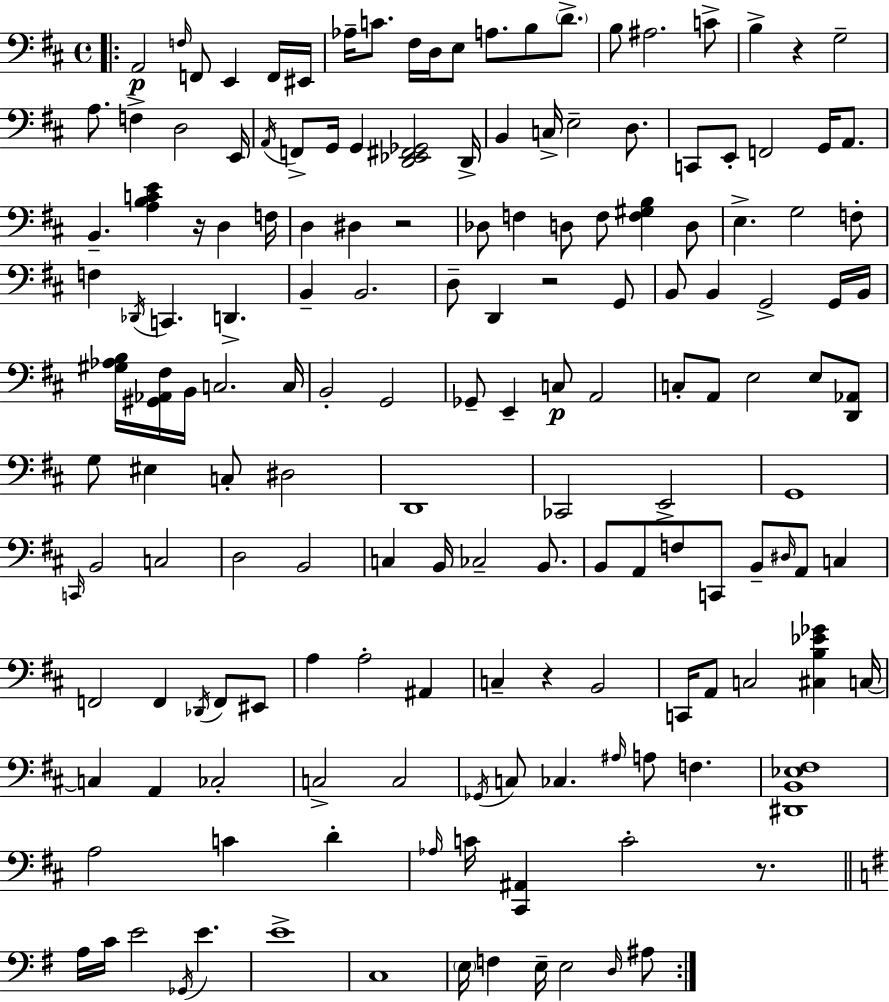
{
  \clef bass
  \time 4/4
  \defaultTimeSignature
  \key d \major
  \repeat volta 2 { \bar ".|:" a,2\p \grace { f16 } f,8 e,4 f,16 eis,16 | aes16-- c'8. fis16 d16 e8 a8. b8 \parenthesize d'8.-> | b8 ais2. c'8-> | b4-> r4 g2-- | \break a8. f4-> d2 e,16 | \acciaccatura { a,16 } f,8-> g,16 g,4 <d, ees, fis, ges,>2 d,16-> | b,4 c16-> e2-- d8. | c,8 e,8-. f,2 g,16 a,8. | \break b,4.-- <a b c' e'>4 r16 d4 f16 | d4 dis4 r2 | des8 f4 d8 f8 <f gis b>4 d8 | e4.-> g2 f8-. | \break f4 \acciaccatura { des,16 } c,4. d,4.-> | b,4-- b,2. | d8-- d,4 r2 g,8 | b,8 b,4 g,2-> g,16 b,16 | \break <gis aes b>16 <gis, aes, fis>16 b,16 c2. c16 | b,2-. g,2 | ges,8-- e,4-- c8\p a,2 | c8-. a,8 e2 e8 <d, aes,>8 | \break g8 eis4 c8-. dis2 | d,1 | ces,2 e,2-> | g,1 | \break \grace { c,16 } b,2 c2 | d2 b,2 | c4 b,16 ces2-- b,8. | b,8 a,8 f8 c,8 b,8-- \grace { dis16 } a,8 c4 | \break f,2 f,4 \acciaccatura { des,16 } f,8 eis,8 | a4 a2-. ais,4 | c4-- r4 b,2 | c,16 a,8 c2 <cis b ees' ges'>4 c16~ | \break c4 a,4 ces2-. | c2-> c2 | \acciaccatura { ges,16 } c8 ces4. \grace { ais16 } a8 f4. | <dis, b, ees fis>1 | \break a2 c'4 d'4-. | \grace { aes16 } c'16 <cis, ais,>4 c'2-. r8. | \bar "||" \break \key e \minor a16 c'16 e'2 \acciaccatura { ges,16 } e'4. | e'1-> | c1 | \parenthesize e16 f4 e16-- e2 \grace { d16 } ais8 | \break }
}